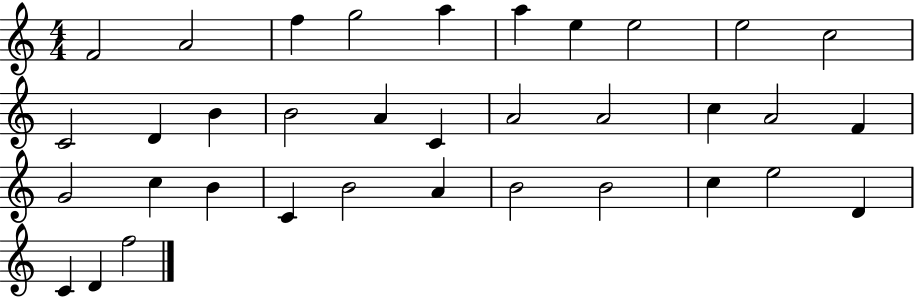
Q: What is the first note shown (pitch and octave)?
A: F4